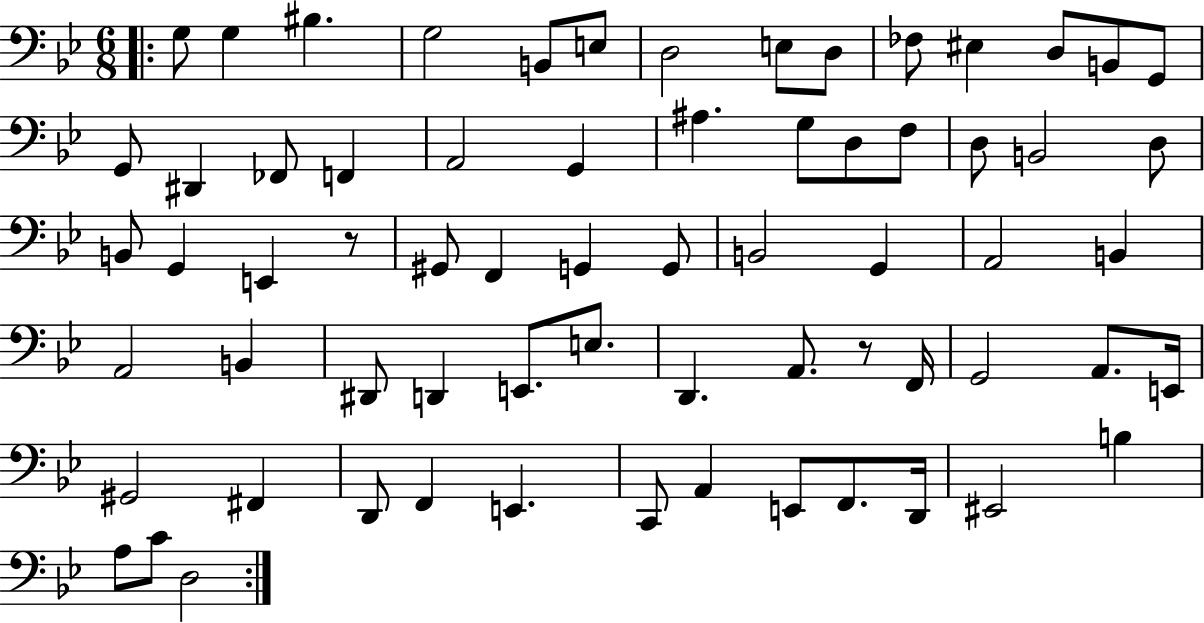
X:1
T:
M:6/8
L:1/8
K:Bb clef=bass
|: G, G,2 ^B,3 | G,4 =B,, =E, | D,4 =E, D, | _F, ^E,2 D, =B,, G,, |
G,, ^D,,2 _F,, =F,,2 | A,,4 G,,2 | ^A,3 G, D, F, | D, =B,,4 D, |
=B,, G,,2 =E,,2 z | ^G,, F,,2 =G,,2 =G,, | =B,,4 G,,2 | A,,4 =B,,2 |
A,,4 =B,,2 | ^D,, =D,,2 =E,,3/2 =E,3/2 | D,,3 A,,3/2 z F,,/2 | G,,4 A,,3/2 =E,,/2 |
^G,,4 ^F,,2 | D,, F,,2 =E,,3 | C,, A,,2 =E,, F,,3/2 D,,/2 | ^E,,4 =B,2 |
A, C D,4 :|